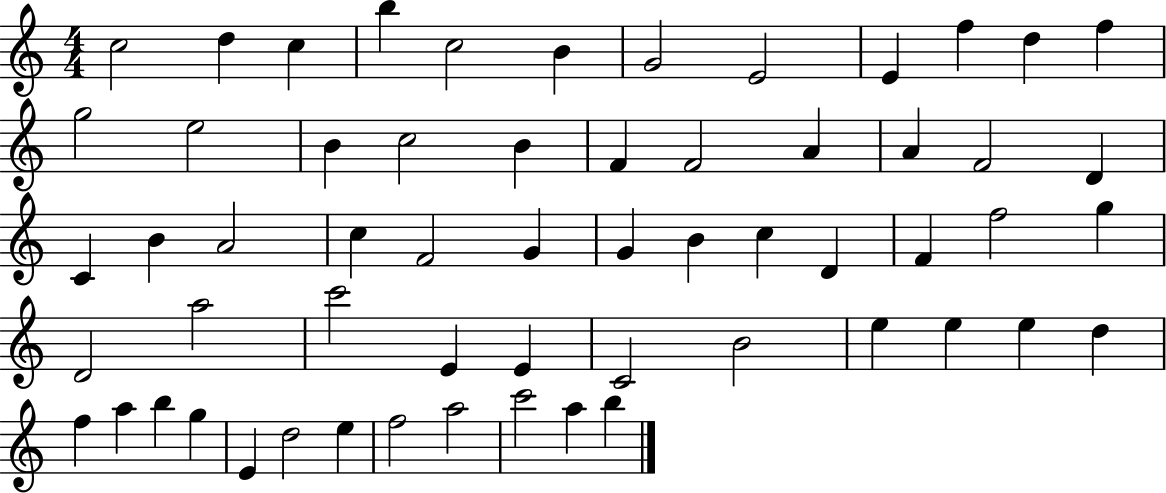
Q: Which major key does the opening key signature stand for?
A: C major